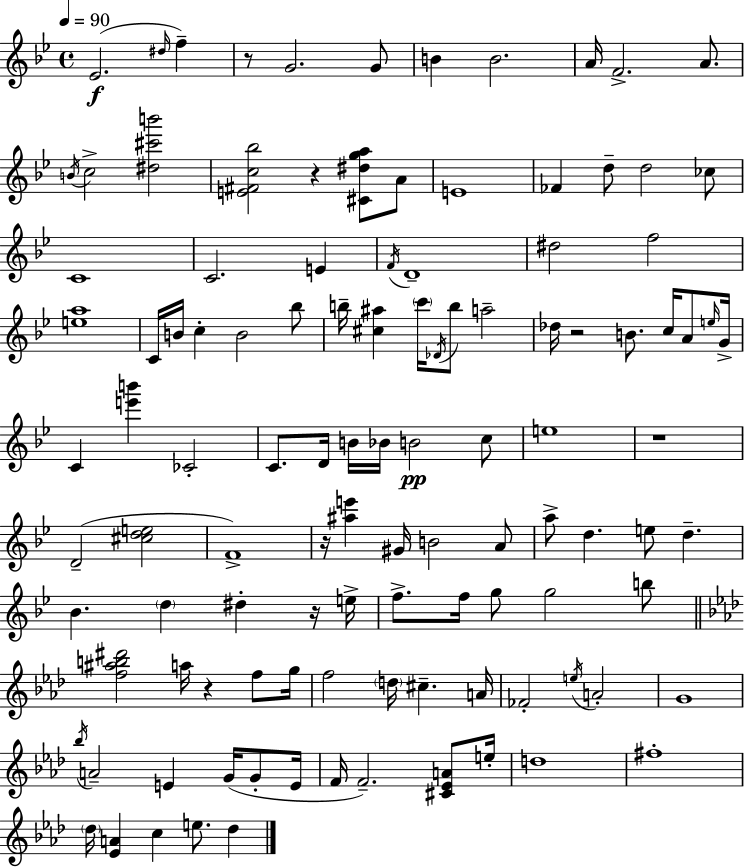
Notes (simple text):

Eb4/h. {D#5/s} F5/q R/e G4/h. G4/e B4/q B4/h. A4/s F4/h. A4/e. {B4/s} C5/h [D#5,C#6,B6]/h [E4,F#4,C5,Bb5]/h R/q [C#4,D#5,G5,A5]/e A4/e E4/w Fb4/q D5/e D5/h Cb5/e C4/w C4/h. E4/q {F4/s} D4/w D#5/h F5/h [E5,A5]/w C4/s B4/s C5/q B4/h Bb5/e B5/s [C#5,A#5]/q C6/s {Db4/s} B5/e A5/h Db5/s R/h B4/e. C5/s A4/e {E5/s} G4/s C4/q [E6,B6]/q Cb4/h C4/e. D4/s B4/s Bb4/s B4/h C5/e E5/w R/w D4/h [C#5,D5,E5]/h F4/w R/s [A#5,E6]/q G#4/s B4/h A4/e A5/e D5/q. E5/e D5/q. Bb4/q. D5/q D#5/q R/s E5/s F5/e. F5/s G5/e G5/h B5/e [F5,A#5,B5,D#6]/h A5/s R/q F5/e G5/s F5/h D5/s C#5/q. A4/s Fb4/h {E5/s} A4/h G4/w {Bb5/s} A4/h E4/q G4/s G4/e E4/s F4/s F4/h. [C#4,Eb4,A4]/e E5/s D5/w F#5/w Db5/s [Eb4,A4]/q C5/q E5/e. Db5/q